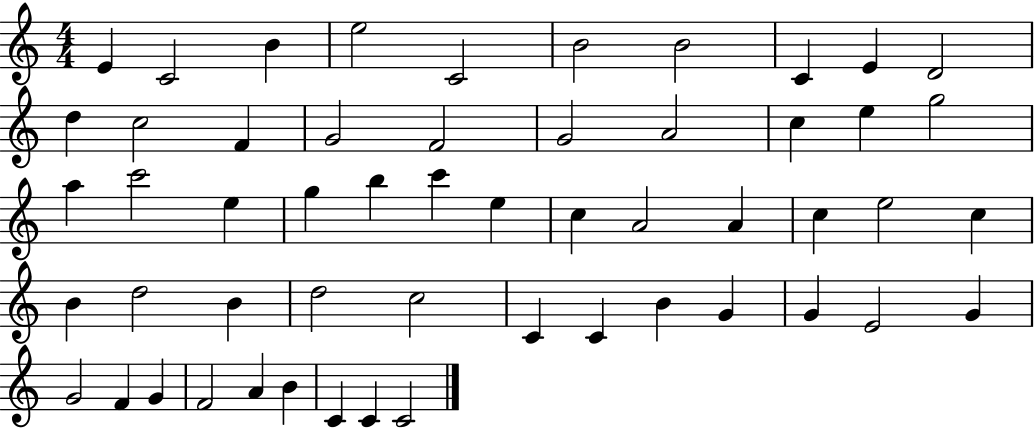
X:1
T:
M:4/4
L:1/8
K:C
E2 C4 B2 | e4 C4 | B4 B4 | C2 E2 D4 |
d2 c4 F2 | G4 F4 | G4 A4 | c2 e2 g4 |
a2 c'4 e2 | g2 b2 c'2 e2 | c2 A4 A2 | c2 e4 c2 |
B2 d4 B2 | d4 c4 | C2 C2 B2 G2 | G2 E4 G2 |
G4 F2 G2 | F4 A2 B2 | C2 C2 C4 |]